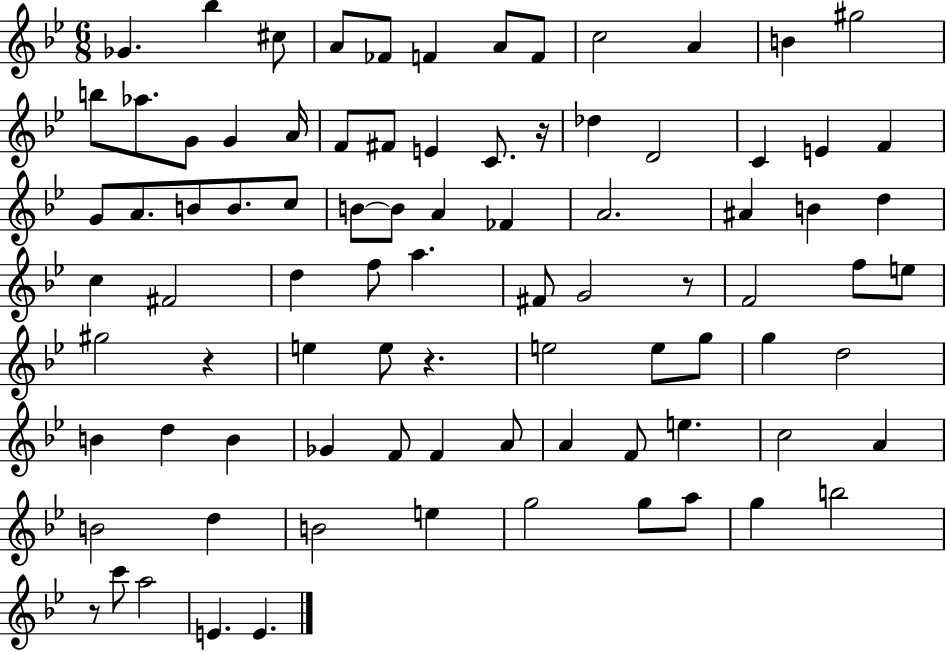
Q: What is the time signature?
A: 6/8